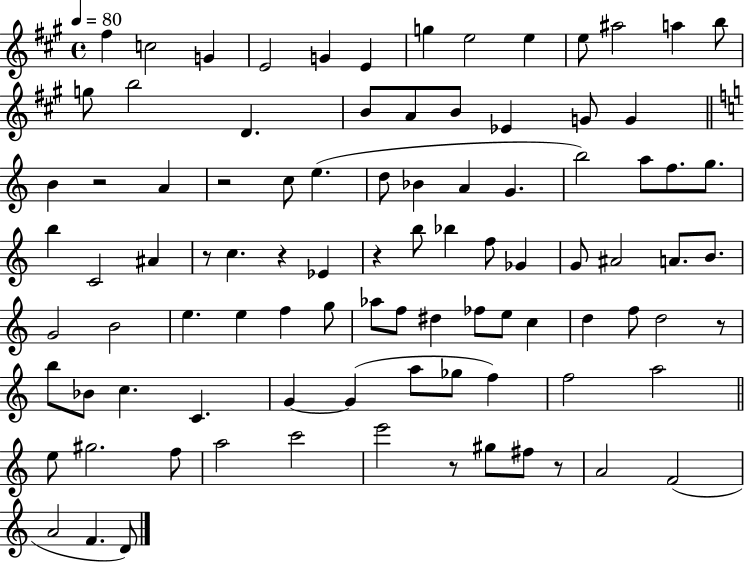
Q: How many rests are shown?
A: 8